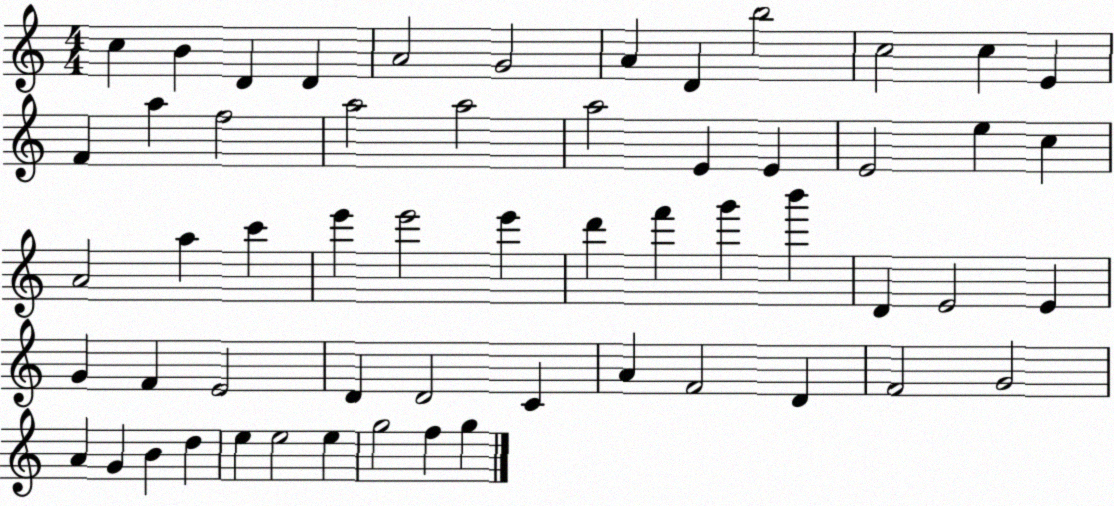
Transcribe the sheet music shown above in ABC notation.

X:1
T:
M:4/4
L:1/8
K:C
c2 B2 D2 D2 | A4 G4 | A2 D2 b4 | c4 c2 E2 |
F2 a2 f4 | a4 a4 | a4 E2 E2 | E4 e2 c2 |
A4 a2 c'2 | e'2 e'4 e'2 | d'2 f'2 g'2 b'2 | D2 E4 E2 |
G2 F2 E4 | D2 D4 C2 | A2 F4 D2 | F4 G4 |
A2 G2 B2 d2 | e2 e4 e2 | g4 f2 g2 |]